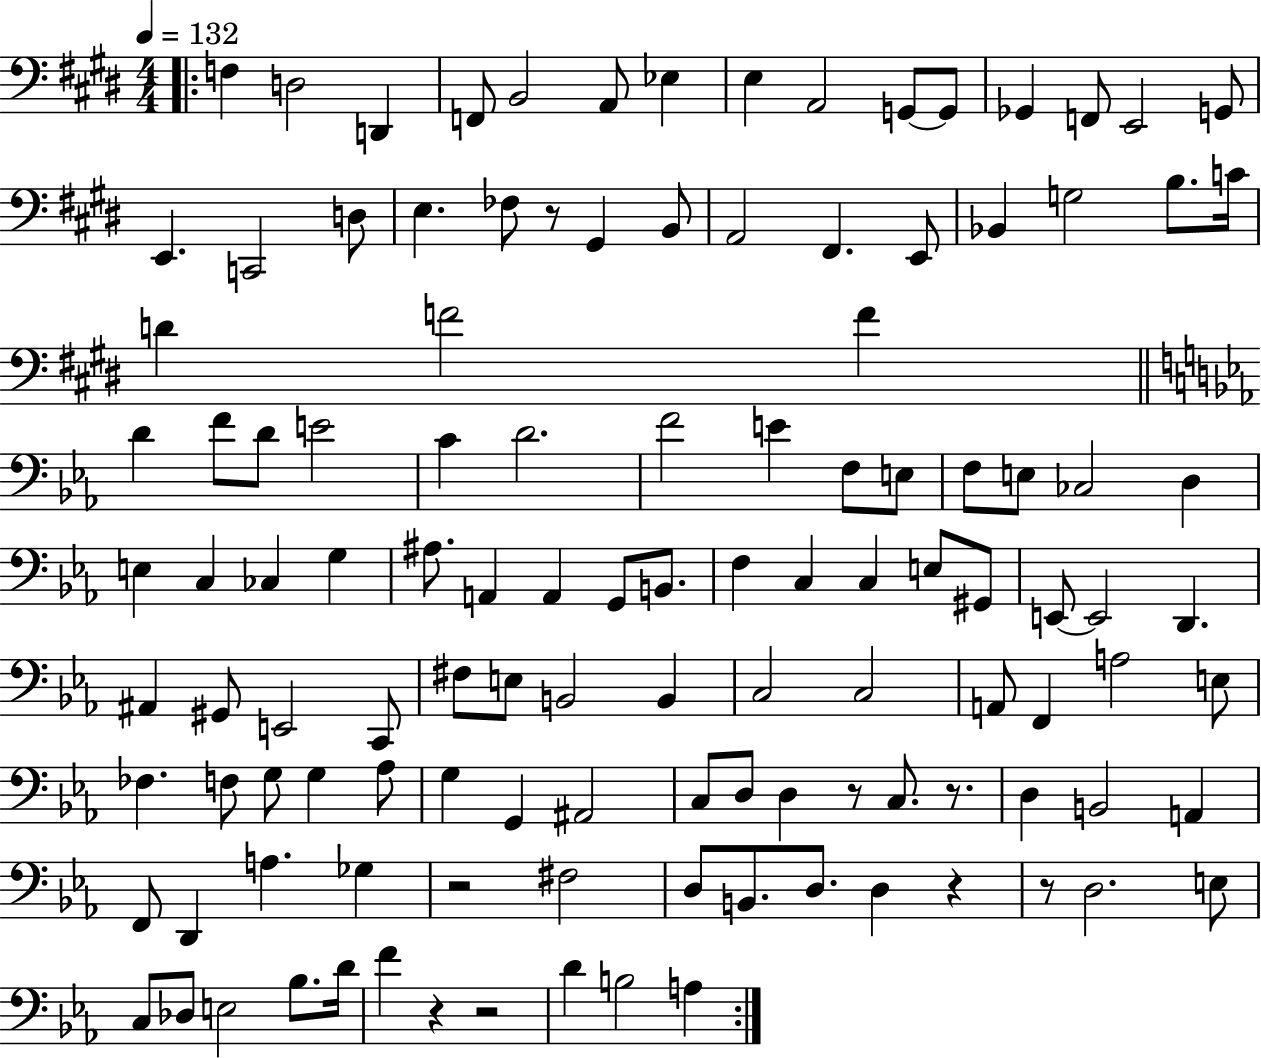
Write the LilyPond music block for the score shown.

{
  \clef bass
  \numericTimeSignature
  \time 4/4
  \key e \major
  \tempo 4 = 132
  \repeat volta 2 { \bar ".|:" f4 d2 d,4 | f,8 b,2 a,8 ees4 | e4 a,2 g,8~ g,8 | ges,4 f,8 e,2 g,8 | \break e,4. c,2 d8 | e4. fes8 r8 gis,4 b,8 | a,2 fis,4. e,8 | bes,4 g2 b8. c'16 | \break d'4 f'2 f'4 | \bar "||" \break \key ees \major d'4 f'8 d'8 e'2 | c'4 d'2. | f'2 e'4 f8 e8 | f8 e8 ces2 d4 | \break e4 c4 ces4 g4 | ais8. a,4 a,4 g,8 b,8. | f4 c4 c4 e8 gis,8 | e,8~ e,2 d,4. | \break ais,4 gis,8 e,2 c,8 | fis8 e8 b,2 b,4 | c2 c2 | a,8 f,4 a2 e8 | \break fes4. f8 g8 g4 aes8 | g4 g,4 ais,2 | c8 d8 d4 r8 c8. r8. | d4 b,2 a,4 | \break f,8 d,4 a4. ges4 | r2 fis2 | d8 b,8. d8. d4 r4 | r8 d2. e8 | \break c8 des8 e2 bes8. d'16 | f'4 r4 r2 | d'4 b2 a4 | }
}